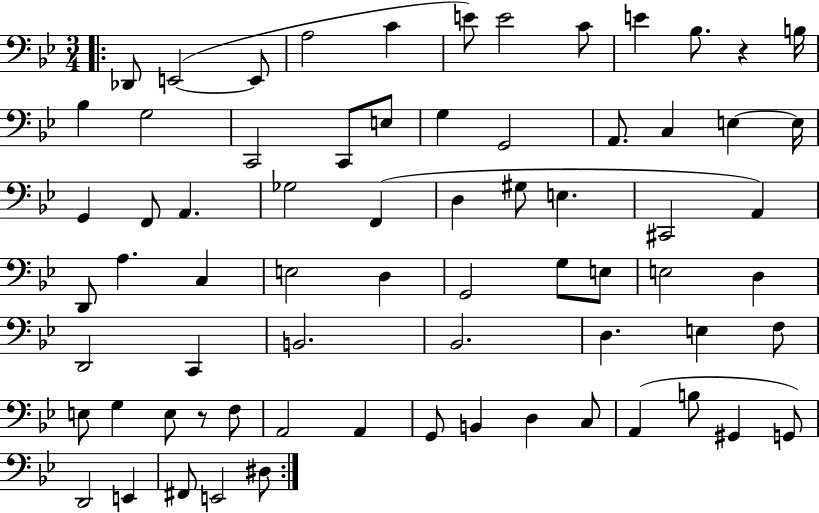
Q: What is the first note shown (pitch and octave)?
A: Db2